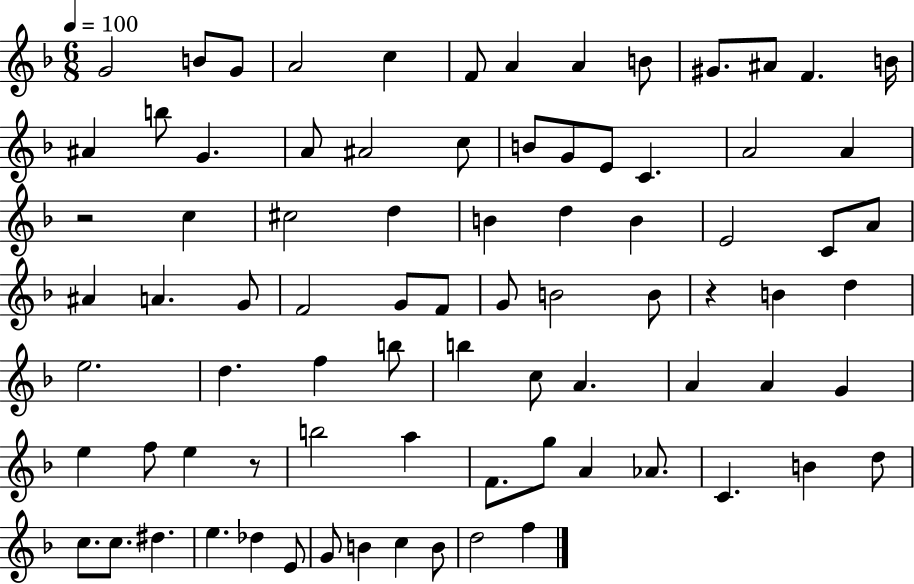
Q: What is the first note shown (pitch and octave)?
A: G4